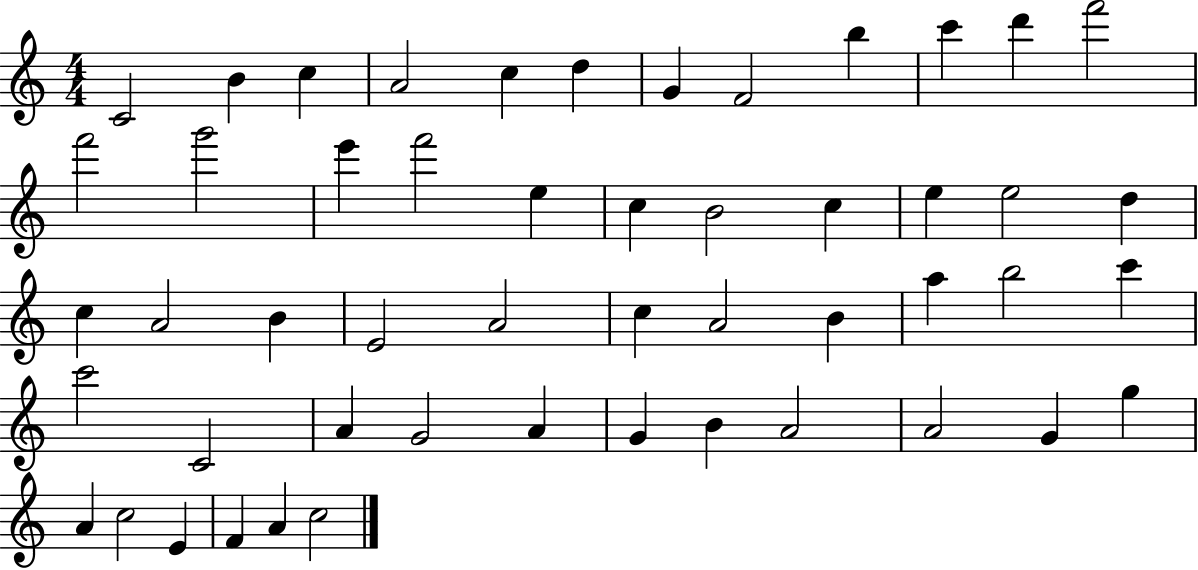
{
  \clef treble
  \numericTimeSignature
  \time 4/4
  \key c \major
  c'2 b'4 c''4 | a'2 c''4 d''4 | g'4 f'2 b''4 | c'''4 d'''4 f'''2 | \break f'''2 g'''2 | e'''4 f'''2 e''4 | c''4 b'2 c''4 | e''4 e''2 d''4 | \break c''4 a'2 b'4 | e'2 a'2 | c''4 a'2 b'4 | a''4 b''2 c'''4 | \break c'''2 c'2 | a'4 g'2 a'4 | g'4 b'4 a'2 | a'2 g'4 g''4 | \break a'4 c''2 e'4 | f'4 a'4 c''2 | \bar "|."
}